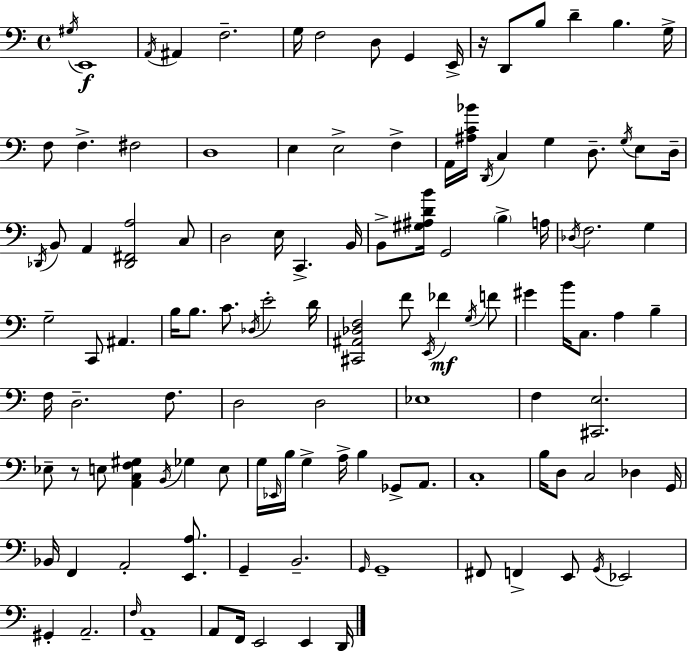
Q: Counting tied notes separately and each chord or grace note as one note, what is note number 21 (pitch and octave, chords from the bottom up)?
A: E3